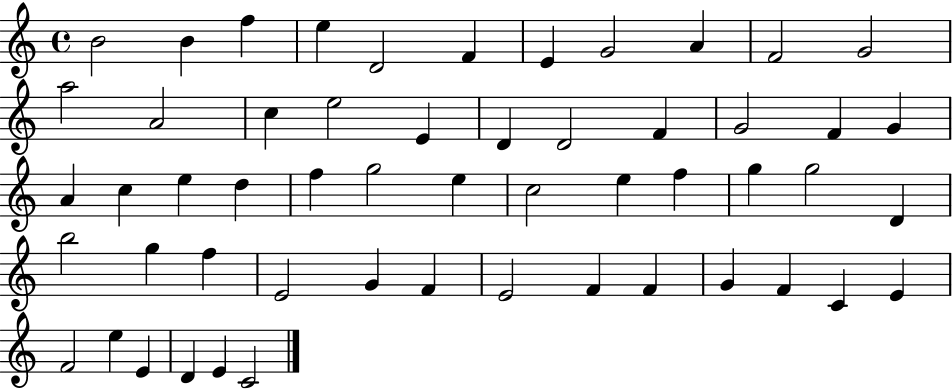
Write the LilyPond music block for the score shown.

{
  \clef treble
  \time 4/4
  \defaultTimeSignature
  \key c \major
  b'2 b'4 f''4 | e''4 d'2 f'4 | e'4 g'2 a'4 | f'2 g'2 | \break a''2 a'2 | c''4 e''2 e'4 | d'4 d'2 f'4 | g'2 f'4 g'4 | \break a'4 c''4 e''4 d''4 | f''4 g''2 e''4 | c''2 e''4 f''4 | g''4 g''2 d'4 | \break b''2 g''4 f''4 | e'2 g'4 f'4 | e'2 f'4 f'4 | g'4 f'4 c'4 e'4 | \break f'2 e''4 e'4 | d'4 e'4 c'2 | \bar "|."
}